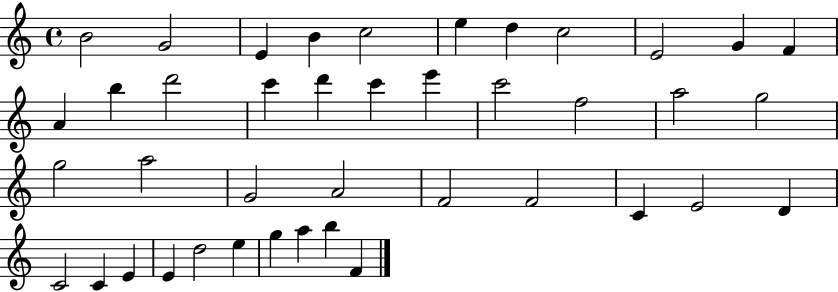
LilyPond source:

{
  \clef treble
  \time 4/4
  \defaultTimeSignature
  \key c \major
  b'2 g'2 | e'4 b'4 c''2 | e''4 d''4 c''2 | e'2 g'4 f'4 | \break a'4 b''4 d'''2 | c'''4 d'''4 c'''4 e'''4 | c'''2 f''2 | a''2 g''2 | \break g''2 a''2 | g'2 a'2 | f'2 f'2 | c'4 e'2 d'4 | \break c'2 c'4 e'4 | e'4 d''2 e''4 | g''4 a''4 b''4 f'4 | \bar "|."
}